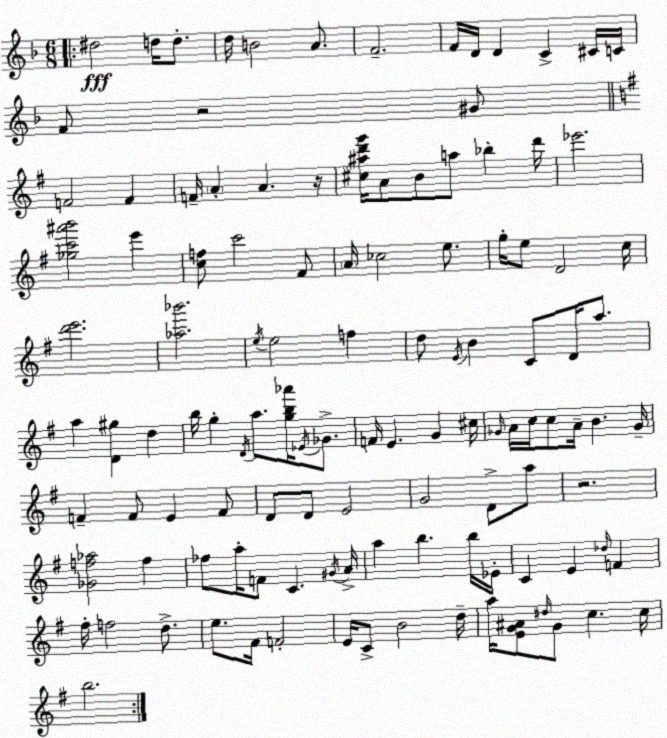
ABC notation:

X:1
T:
M:6/8
L:1/8
K:Dm
|: !fff!^d4 =d/2 .=d3/2 | d/2 =B4 A3/2 | !tenuto!F6 | F/2 D/2 D2 !accent!C2 ^C/2 =C/2 |
F z4 ^G ||
K:G
=F4 =F2 | !tenuto!=F/2 .A2 A3 z/2 | [^c^ad'g']/2 =A B =a ._b2 d'/2 | _e'6 |
[_gc'^a'b']4 e'2 | [c=f] c'4 ^F | A/2 _c4 e3/2 | .g/2 e D4 c/2 |
[d'e']6 | [_a_b']6 | {/e/2} e4 =f2 | d {/E/2} B2 C D/2 a3/2 |
a2 [D^g]2 d2 | b/2 .g2 {/D/2} a3/2 [gb_a']/2 {/_E/2} !accent!_G3/2 | =F/2 E3 G2 ^c/2 | {_G/2} A/2 c/2 c !tenuto!A/2 B3 !tenuto!_G/2 |
!tenuto!=F2 =F E2 =F | D D E4 | G4 !accent!D a | z6 |
[_G=f_a]4 =f2 | _f .a/2 =F C3 {/^G/2} !accent!A/2 | a2 b3 b/2 ._E/2 | C2 E2 {_d/2} =F2 |
.f/2 =f4 !accent!d3/2 | e3/2 F/2 .=F4 | E/2 !accent!C B4 !tenuto!d/2 | a/2 [EG^A] {^d/2} G c3 c/2 |
b6 :|